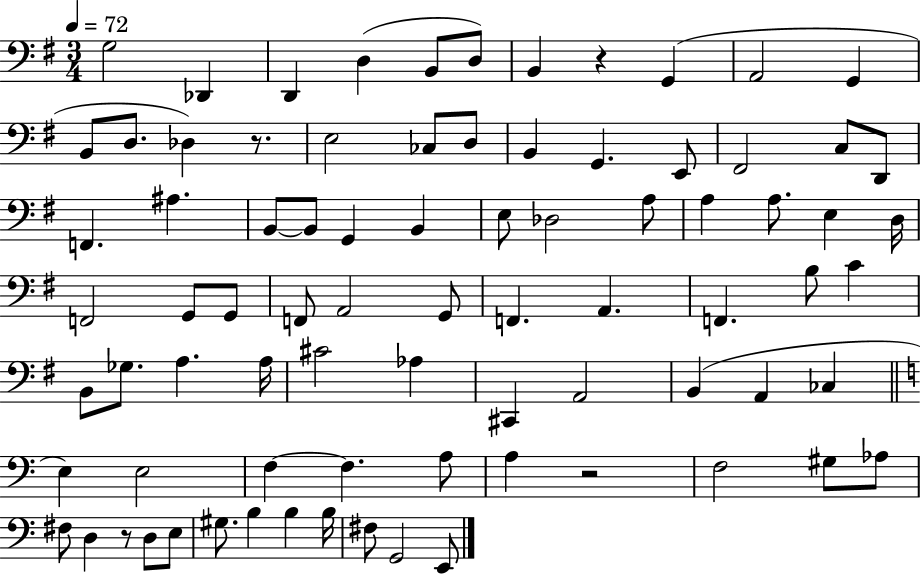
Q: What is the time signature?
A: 3/4